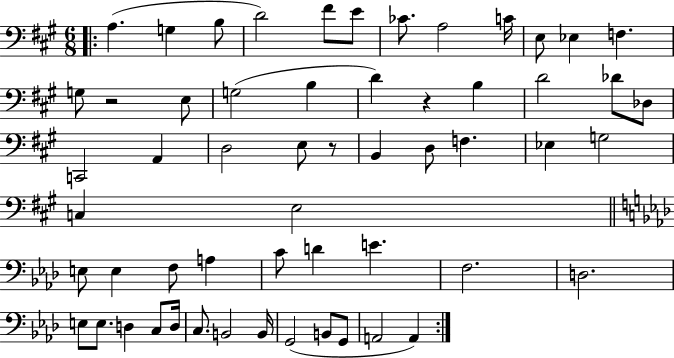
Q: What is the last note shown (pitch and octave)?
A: A2